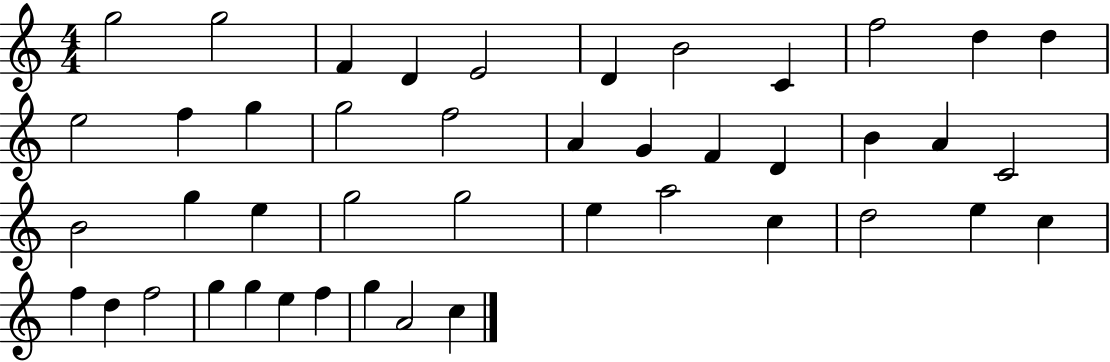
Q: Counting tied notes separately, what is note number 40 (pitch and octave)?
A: E5